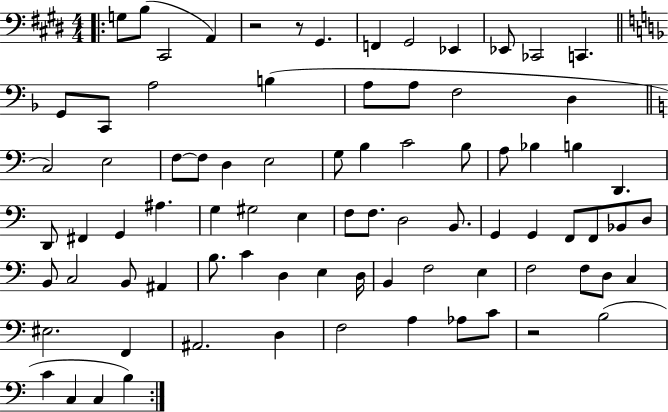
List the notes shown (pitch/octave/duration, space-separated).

G3/e B3/e C#2/h A2/q R/h R/e G#2/q. F2/q G#2/h Eb2/q Eb2/e Cb2/h C2/q. G2/e C2/e A3/h B3/q A3/e A3/e F3/h D3/q C3/h E3/h F3/e F3/e D3/q E3/h G3/e B3/q C4/h B3/e A3/e Bb3/q B3/q D2/q. D2/e F#2/q G2/q A#3/q. G3/q G#3/h E3/q F3/e F3/e. D3/h B2/e. G2/q G2/q F2/e F2/e Bb2/e D3/e B2/e C3/h B2/e A#2/q B3/e. C4/q D3/q E3/q D3/s B2/q F3/h E3/q F3/h F3/e D3/e C3/q E#3/h. F2/q A#2/h. D3/q F3/h A3/q Ab3/e C4/e R/h B3/h C4/q C3/q C3/q B3/q